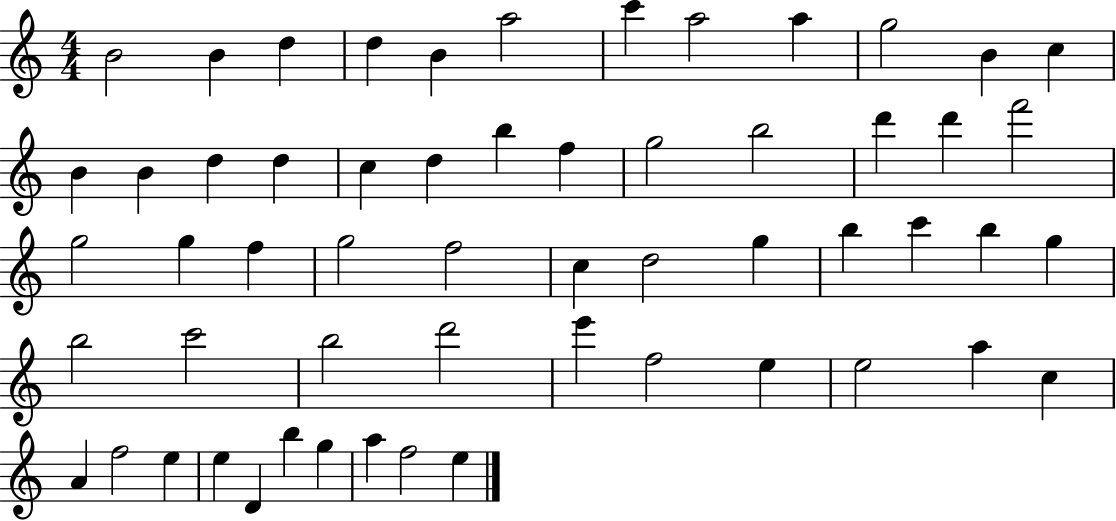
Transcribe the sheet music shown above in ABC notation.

X:1
T:
M:4/4
L:1/8
K:C
B4 B2 d2 | d2 B2 a4 | c'2 a4 a2 | g4 B2 c2 |
B2 B2 d2 d2 | c2 d2 b2 f2 | g4 b4 | d'2 d'2 f'4 |
g4 g2 f2 | g4 f4 | c2 d4 g2 | b2 c'2 b2 g2 |
b4 c'4 | b4 d'4 | e'2 f4 e2 | e4 a2 c2 |
A2 f4 e2 | e2 D2 b2 g2 | a2 f4 e2 |]